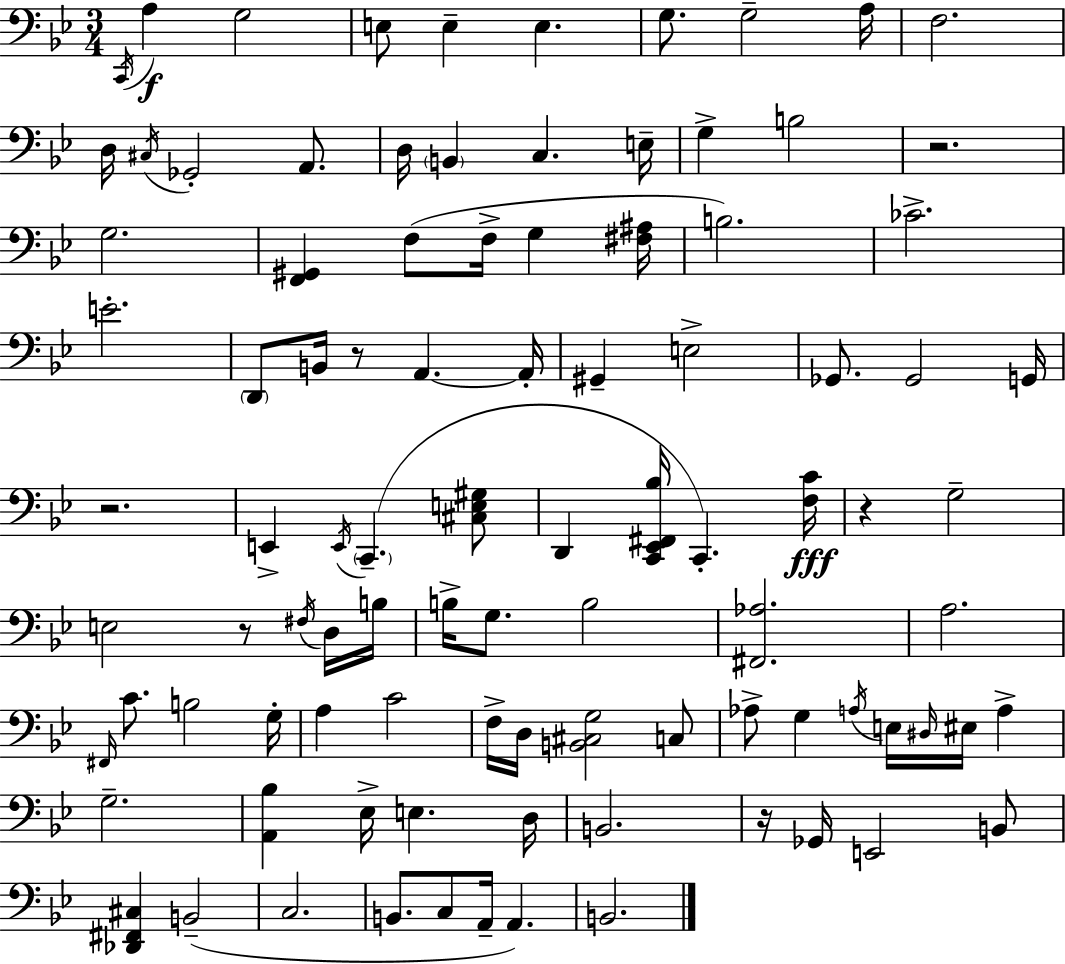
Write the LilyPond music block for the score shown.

{
  \clef bass
  \numericTimeSignature
  \time 3/4
  \key g \minor
  \acciaccatura { c,16 }\f a4 g2 | e8 e4-- e4. | g8. g2-- a16 | f2. | \break d16 \acciaccatura { cis16 } ges,2-. a,8. | d16 \parenthesize b,4 c4. e16-- | g4-> b2 | r2. | \break g2. | <f, gis,>4 f8( f16-> g4 <fis ais>16 | b2.) | ces'2.-> | \break e'2.-. | \parenthesize d,8 b,16 r8 a,4.~ a,16-. | gis,4-- e2-> | ges,8. ges,2 g,16 | \break r2. | e,4-> \acciaccatura { e,16 }( \parenthesize c,4.-- <cis e gis>8 | d,4 <c, ees, fis, bes>16 c,4.-.) <f c'>16\fff | r4 g2-- | \break e2 r8 \acciaccatura { fis16 } d16 b16 | b16-> g8. b2 | <fis, aes>2. | a2. | \break \grace { fis,16 } c'8. b2 g16-. | a4 c'2 | f16-> d16 <b, cis g>2 c8 | aes8-> g4 \acciaccatura { a16 } e16 \grace { dis16 } eis16 a4-> | \break g2.-- | <a, bes>4 ees16-> e4. d16 | b,2. | r16 ges,16 e,2 b,8 | \break <des, fis, cis>4 b,2--( | c2. | b,8. c8 a,16-- a,4.) | b,2. | \break \bar "|."
}